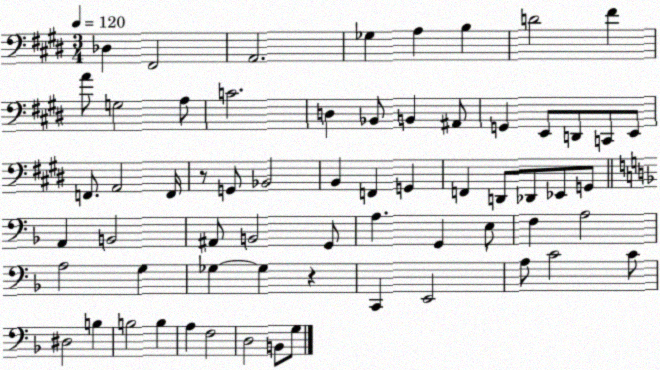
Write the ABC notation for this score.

X:1
T:
M:3/4
L:1/8
Q:1/4=120
K:E clef=bass
_D,2 F,,4 | A,,6 | _G,2 A,2 B,2 | =D4 F2 |
A =G,4 A, | =C6 | =D,2 _B,, =B,,2 ^A,, | =G,,2 E,, =D,, =C,, E,, |
=F,,3/2 A,,4 =F,,/2 | z =G,, _B,,4 | B,,2 =F,,2 =G,,2 | =F,,2 =D,, _D,, _E,, =G,, ||
K:Dm clef=bass
A,,2 =B,,4 | ^A,, =B,,4 G,, | A,3 G,,2 E, | F,2 A,4 |
A,4 G,2 | _G,2- _G,2 z2 | C,,2 E,,4 | A, C4 C |
^D,4 =B,2 | =B,4 =B,2 | A,2 F,4 | D,4 =B,, G, |]